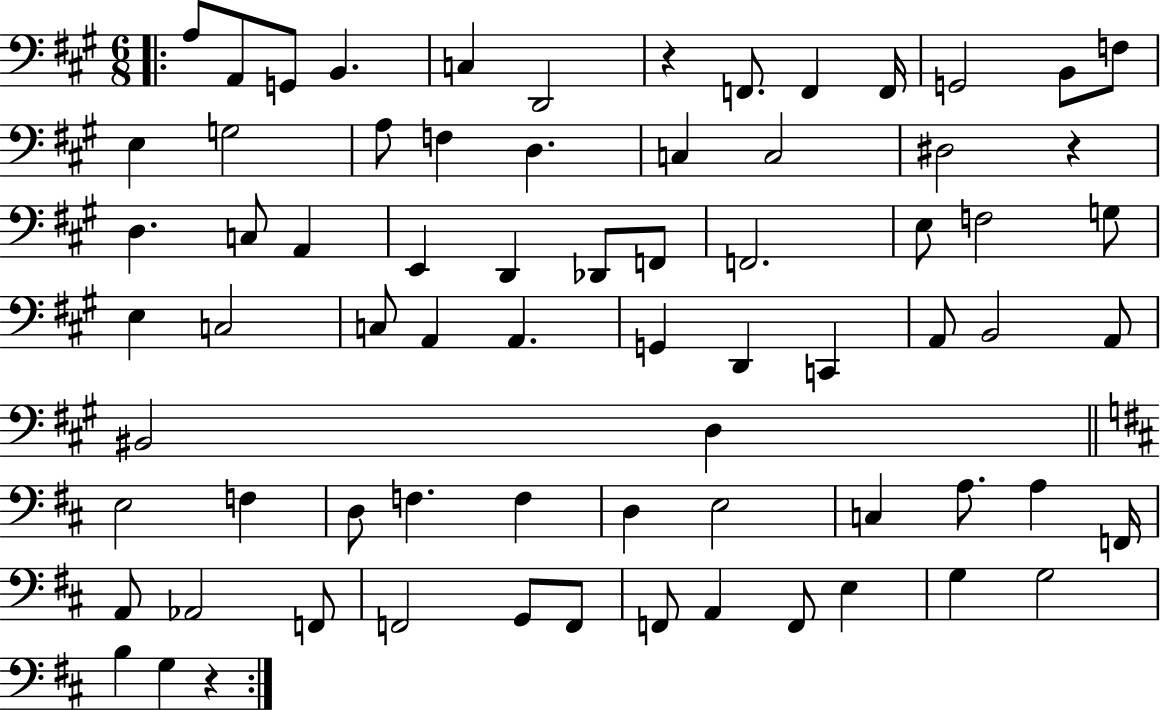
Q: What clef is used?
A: bass